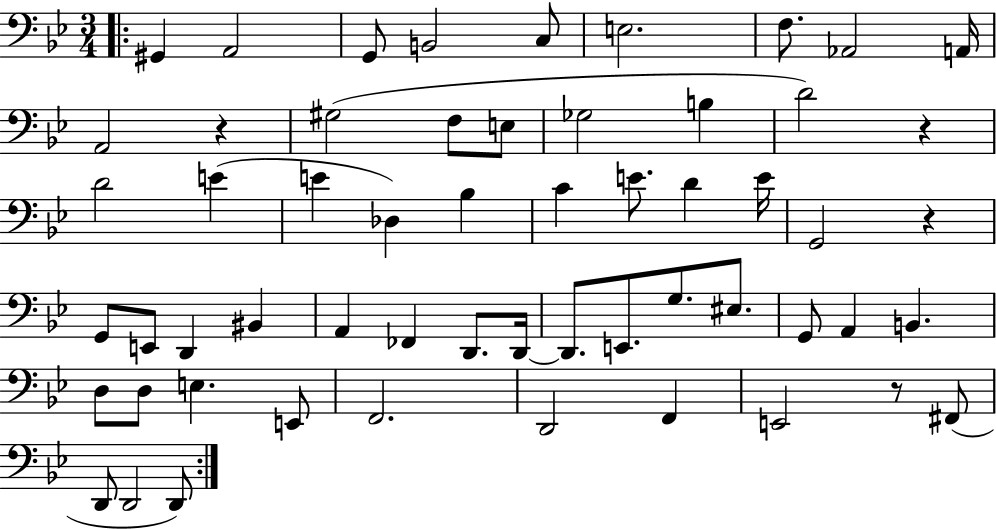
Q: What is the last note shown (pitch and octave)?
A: D2